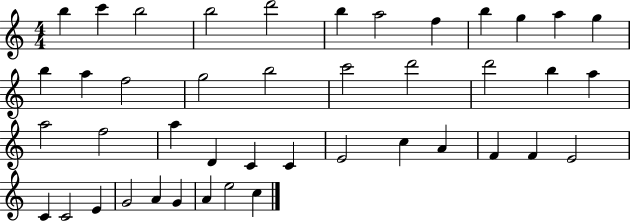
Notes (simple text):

B5/q C6/q B5/h B5/h D6/h B5/q A5/h F5/q B5/q G5/q A5/q G5/q B5/q A5/q F5/h G5/h B5/h C6/h D6/h D6/h B5/q A5/q A5/h F5/h A5/q D4/q C4/q C4/q E4/h C5/q A4/q F4/q F4/q E4/h C4/q C4/h E4/q G4/h A4/q G4/q A4/q E5/h C5/q